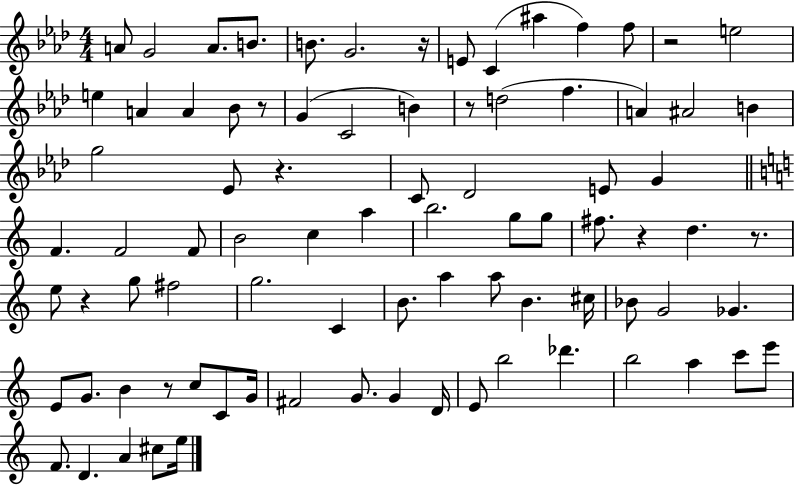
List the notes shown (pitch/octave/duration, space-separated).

A4/e G4/h A4/e. B4/e. B4/e. G4/h. R/s E4/e C4/q A#5/q F5/q F5/e R/h E5/h E5/q A4/q A4/q Bb4/e R/e G4/q C4/h B4/q R/e D5/h F5/q. A4/q A#4/h B4/q G5/h Eb4/e R/q. C4/e Db4/h E4/e G4/q F4/q. F4/h F4/e B4/h C5/q A5/q B5/h. G5/e G5/e F#5/e. R/q D5/q. R/e. E5/e R/q G5/e F#5/h G5/h. C4/q B4/e. A5/q A5/e B4/q. C#5/s Bb4/e G4/h Gb4/q. E4/e G4/e. B4/q R/e C5/e C4/e G4/s F#4/h G4/e. G4/q D4/s E4/e B5/h Db6/q. B5/h A5/q C6/e E6/e F4/e. D4/q. A4/q C#5/e E5/s